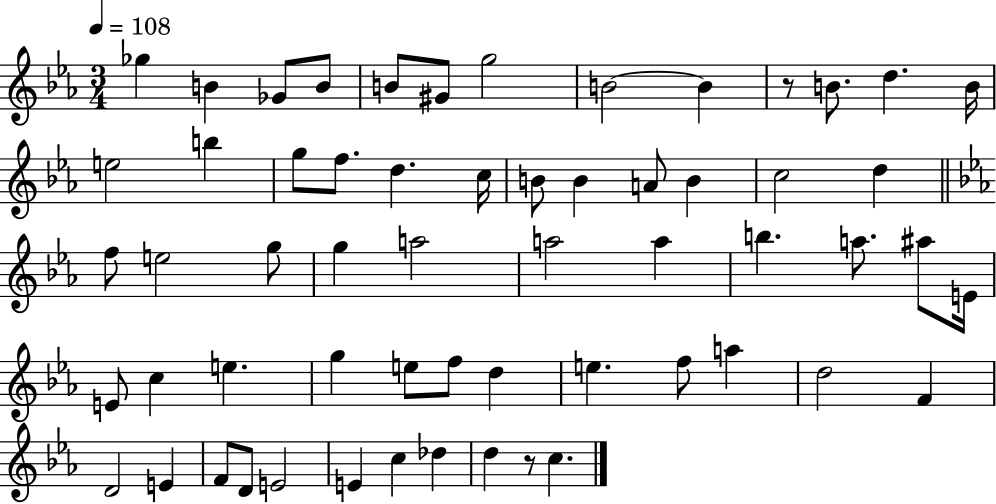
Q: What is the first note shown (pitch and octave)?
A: Gb5